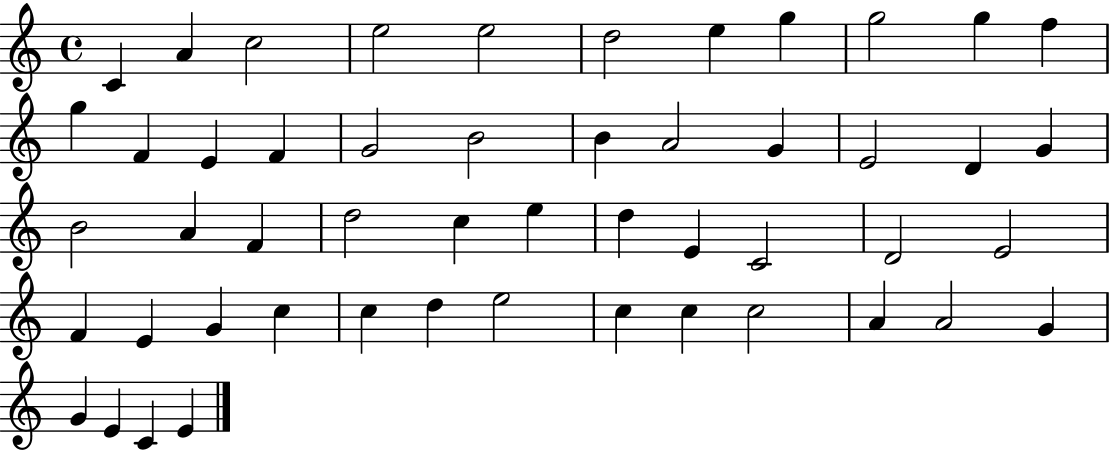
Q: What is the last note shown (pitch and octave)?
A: E4